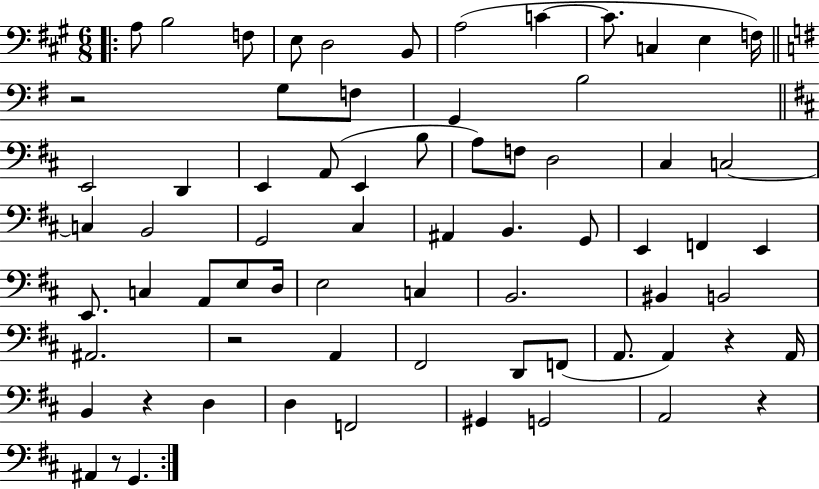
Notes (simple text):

A3/e B3/h F3/e E3/e D3/h B2/e A3/h C4/q C4/e. C3/q E3/q F3/s R/h G3/e F3/e G2/q B3/h E2/h D2/q E2/q A2/e E2/q B3/e A3/e F3/e D3/h C#3/q C3/h C3/q B2/h G2/h C#3/q A#2/q B2/q. G2/e E2/q F2/q E2/q E2/e. C3/q A2/e E3/e D3/s E3/h C3/q B2/h. B#2/q B2/h A#2/h. R/h A2/q F#2/h D2/e F2/e A2/e. A2/q R/q A2/s B2/q R/q D3/q D3/q F2/h G#2/q G2/h A2/h R/q A#2/q R/e G2/q.